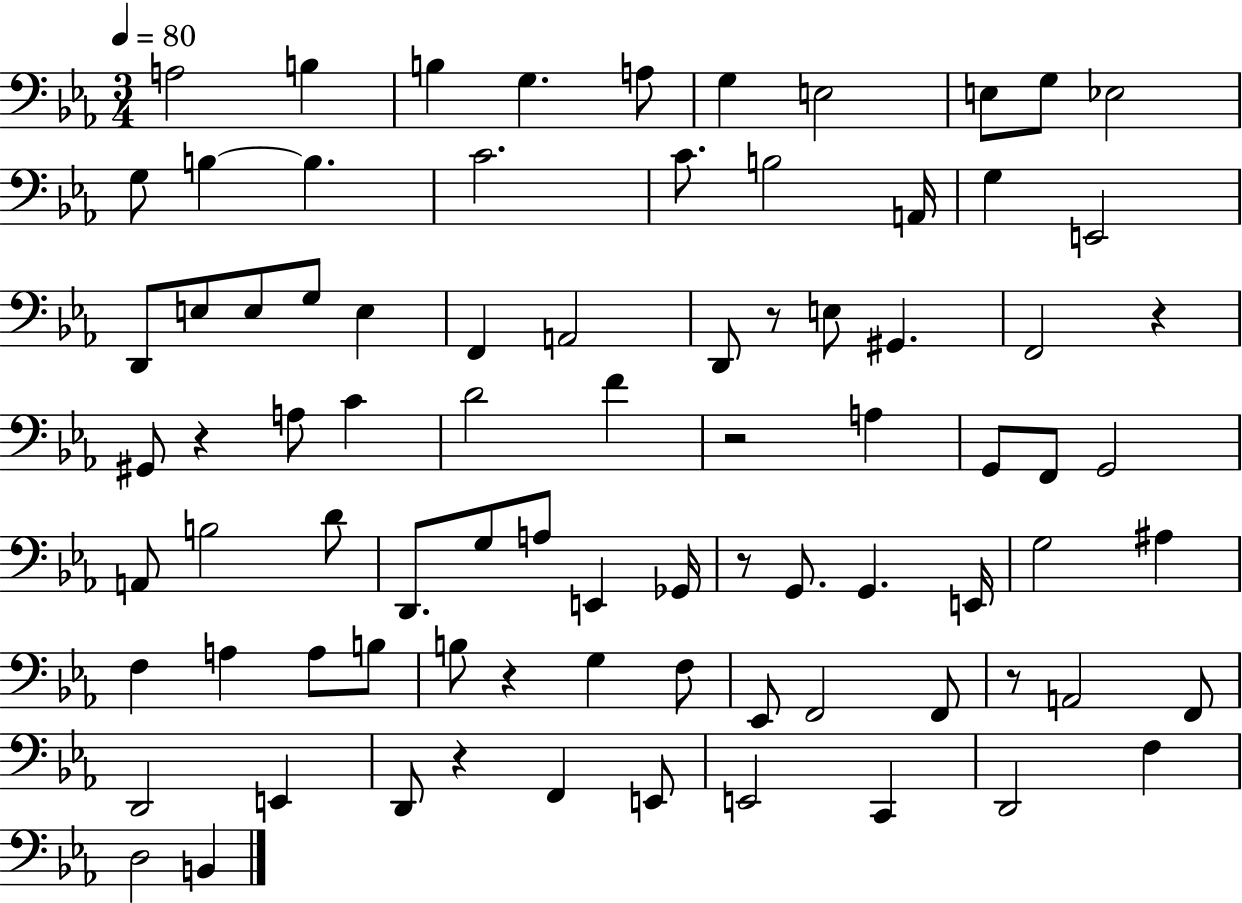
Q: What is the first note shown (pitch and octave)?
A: A3